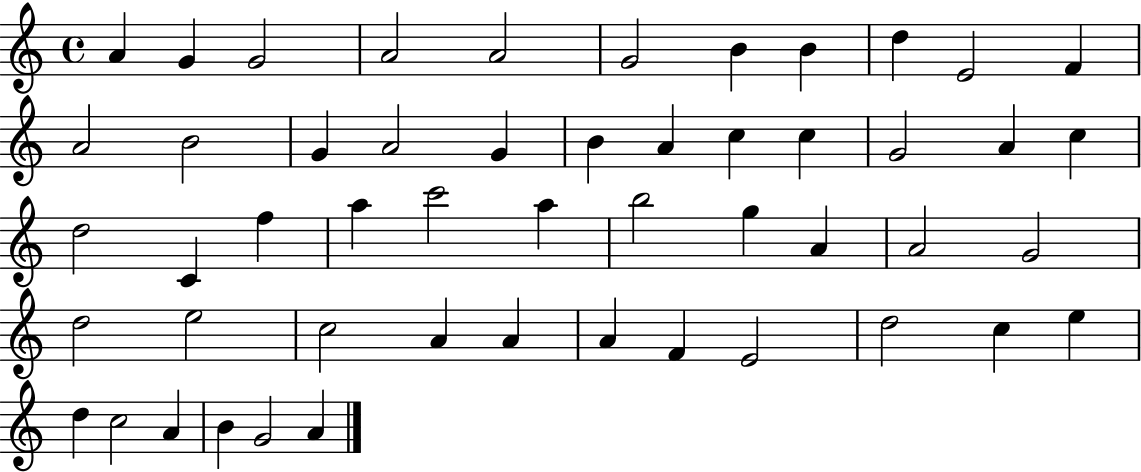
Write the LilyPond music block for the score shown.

{
  \clef treble
  \time 4/4
  \defaultTimeSignature
  \key c \major
  a'4 g'4 g'2 | a'2 a'2 | g'2 b'4 b'4 | d''4 e'2 f'4 | \break a'2 b'2 | g'4 a'2 g'4 | b'4 a'4 c''4 c''4 | g'2 a'4 c''4 | \break d''2 c'4 f''4 | a''4 c'''2 a''4 | b''2 g''4 a'4 | a'2 g'2 | \break d''2 e''2 | c''2 a'4 a'4 | a'4 f'4 e'2 | d''2 c''4 e''4 | \break d''4 c''2 a'4 | b'4 g'2 a'4 | \bar "|."
}